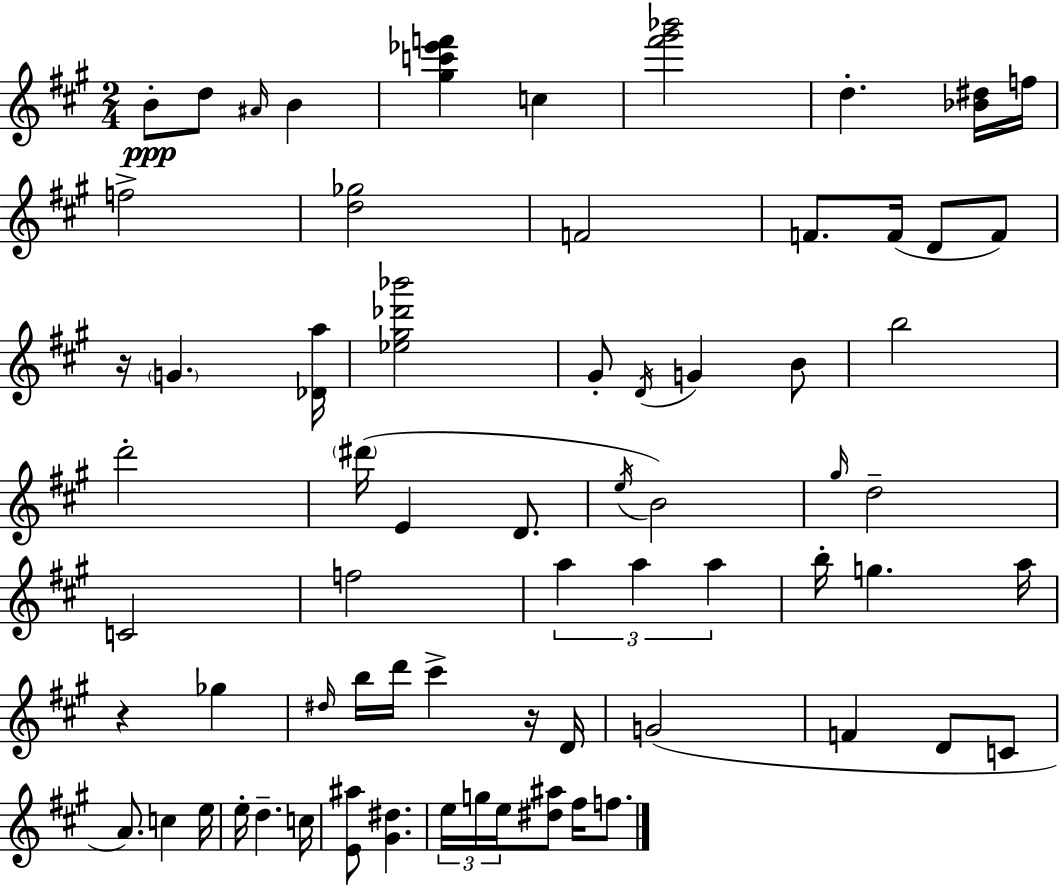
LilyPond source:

{
  \clef treble
  \numericTimeSignature
  \time 2/4
  \key a \major
  b'8-.\ppp d''8 \grace { ais'16 } b'4 | <gis'' c''' ees''' f'''>4 c''4 | <fis''' gis''' bes'''>2 | d''4.-. <bes' dis''>16 f''16 | \break f''2-> | <d'' ges''>2 | f'2 | f'8. f'16( d'8 f'8) | \break r16 \parenthesize g'4. <des' a''>16 | <ees'' gis'' des''' bes'''>2 | gis'8-. \acciaccatura { d'16 } g'4 b'8 | b''2 | \break d'''2-. | \parenthesize dis'''16( e'4 d'8. | \acciaccatura { e''16 }) b'2 | \grace { gis''16 } d''2-- | \break c'2 | f''2 | \tuplet 3/2 { a''4 a''4 a''4 } | b''16-. g''4. a''16 | \break r4 ges''4 | \grace { dis''16 } b''16 d'''16 cis'''4-> r16 d'16 | g'2( | f'4 d'8 c'8 | \break a'8.) c''4 e''16 | e''16-. d''4.-- c''16 | <e' ais''>8 <gis' dis''>4. | \tuplet 3/2 { e''16 g''16 e''16 } <dis'' ais''>8 fis''16 f''8. | \break \bar "|."
}